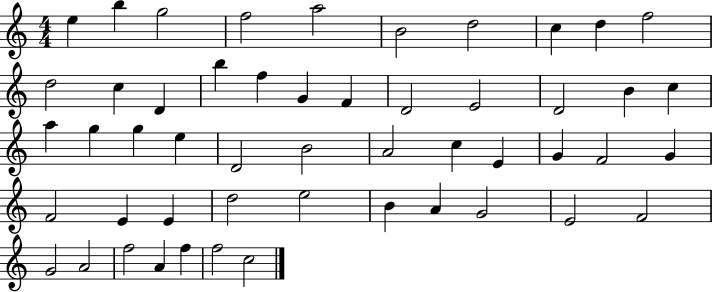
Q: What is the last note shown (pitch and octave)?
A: C5